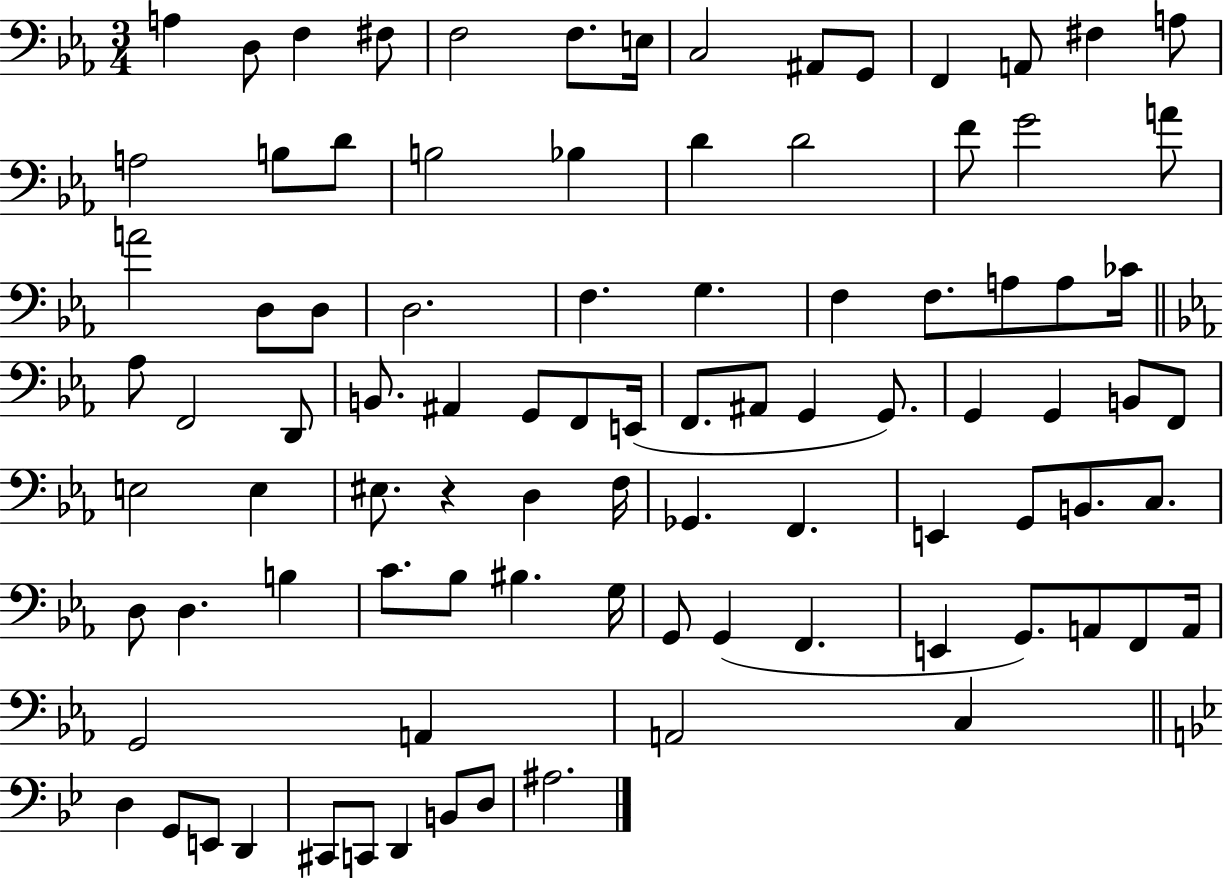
{
  \clef bass
  \numericTimeSignature
  \time 3/4
  \key ees \major
  a4 d8 f4 fis8 | f2 f8. e16 | c2 ais,8 g,8 | f,4 a,8 fis4 a8 | \break a2 b8 d'8 | b2 bes4 | d'4 d'2 | f'8 g'2 a'8 | \break a'2 d8 d8 | d2. | f4. g4. | f4 f8. a8 a8 ces'16 | \break \bar "||" \break \key ees \major aes8 f,2 d,8 | b,8. ais,4 g,8 f,8 e,16( | f,8. ais,8 g,4 g,8.) | g,4 g,4 b,8 f,8 | \break e2 e4 | eis8. r4 d4 f16 | ges,4. f,4. | e,4 g,8 b,8. c8. | \break d8 d4. b4 | c'8. bes8 bis4. g16 | g,8 g,4( f,4. | e,4 g,8.) a,8 f,8 a,16 | \break g,2 a,4 | a,2 c4 | \bar "||" \break \key bes \major d4 g,8 e,8 d,4 | cis,8 c,8 d,4 b,8 d8 | ais2. | \bar "|."
}